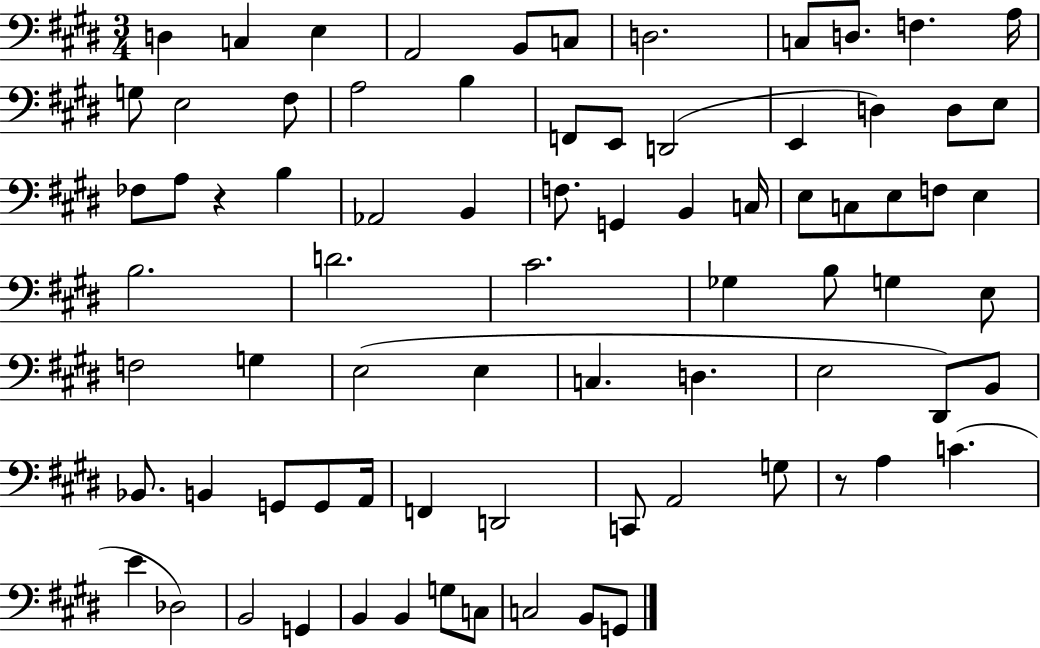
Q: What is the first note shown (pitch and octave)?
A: D3